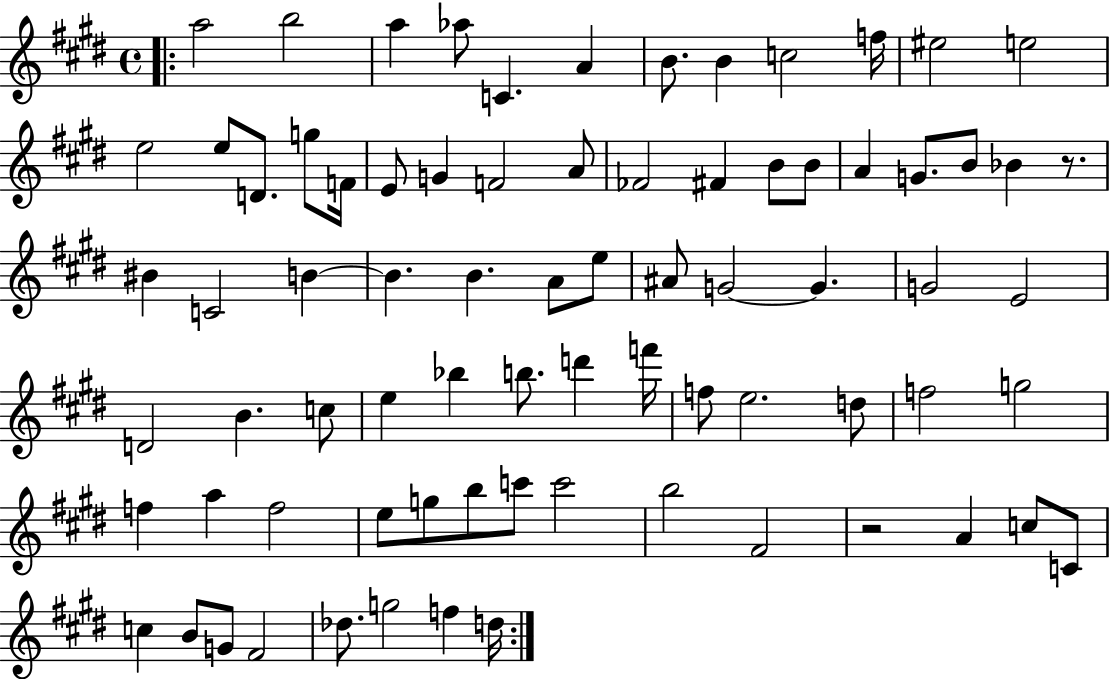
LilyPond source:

{
  \clef treble
  \time 4/4
  \defaultTimeSignature
  \key e \major
  \repeat volta 2 { \bar ".|:" a''2 b''2 | a''4 aes''8 c'4. a'4 | b'8. b'4 c''2 f''16 | eis''2 e''2 | \break e''2 e''8 d'8. g''8 f'16 | e'8 g'4 f'2 a'8 | fes'2 fis'4 b'8 b'8 | a'4 g'8. b'8 bes'4 r8. | \break bis'4 c'2 b'4~ | b'4. b'4. a'8 e''8 | ais'8 g'2~ g'4. | g'2 e'2 | \break d'2 b'4. c''8 | e''4 bes''4 b''8. d'''4 f'''16 | f''8 e''2. d''8 | f''2 g''2 | \break f''4 a''4 f''2 | e''8 g''8 b''8 c'''8 c'''2 | b''2 fis'2 | r2 a'4 c''8 c'8 | \break c''4 b'8 g'8 fis'2 | des''8. g''2 f''4 d''16 | }
}